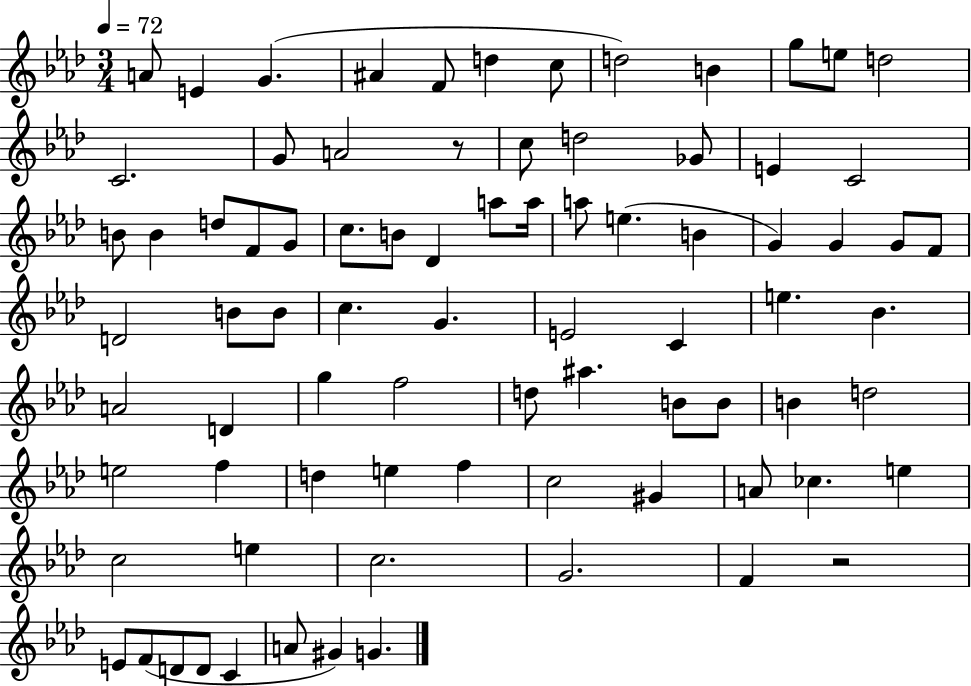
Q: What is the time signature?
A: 3/4